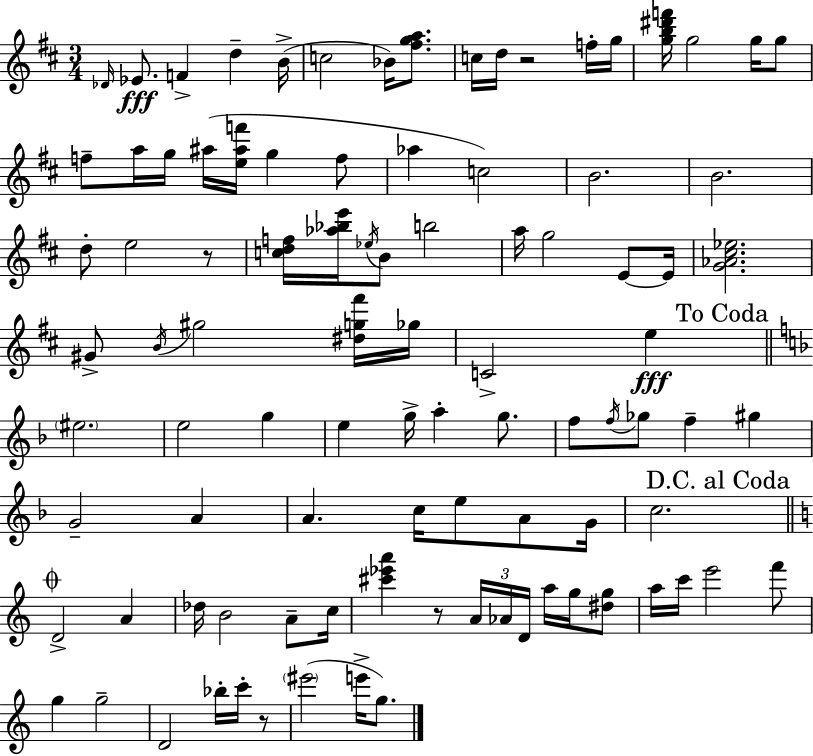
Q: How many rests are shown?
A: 4